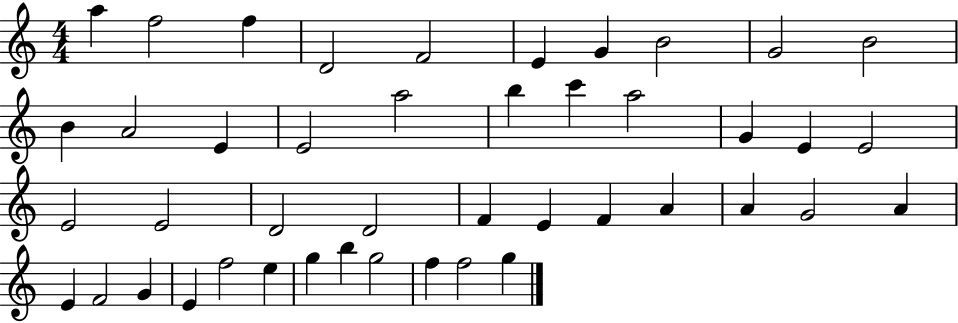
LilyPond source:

{
  \clef treble
  \numericTimeSignature
  \time 4/4
  \key c \major
  a''4 f''2 f''4 | d'2 f'2 | e'4 g'4 b'2 | g'2 b'2 | \break b'4 a'2 e'4 | e'2 a''2 | b''4 c'''4 a''2 | g'4 e'4 e'2 | \break e'2 e'2 | d'2 d'2 | f'4 e'4 f'4 a'4 | a'4 g'2 a'4 | \break e'4 f'2 g'4 | e'4 f''2 e''4 | g''4 b''4 g''2 | f''4 f''2 g''4 | \break \bar "|."
}